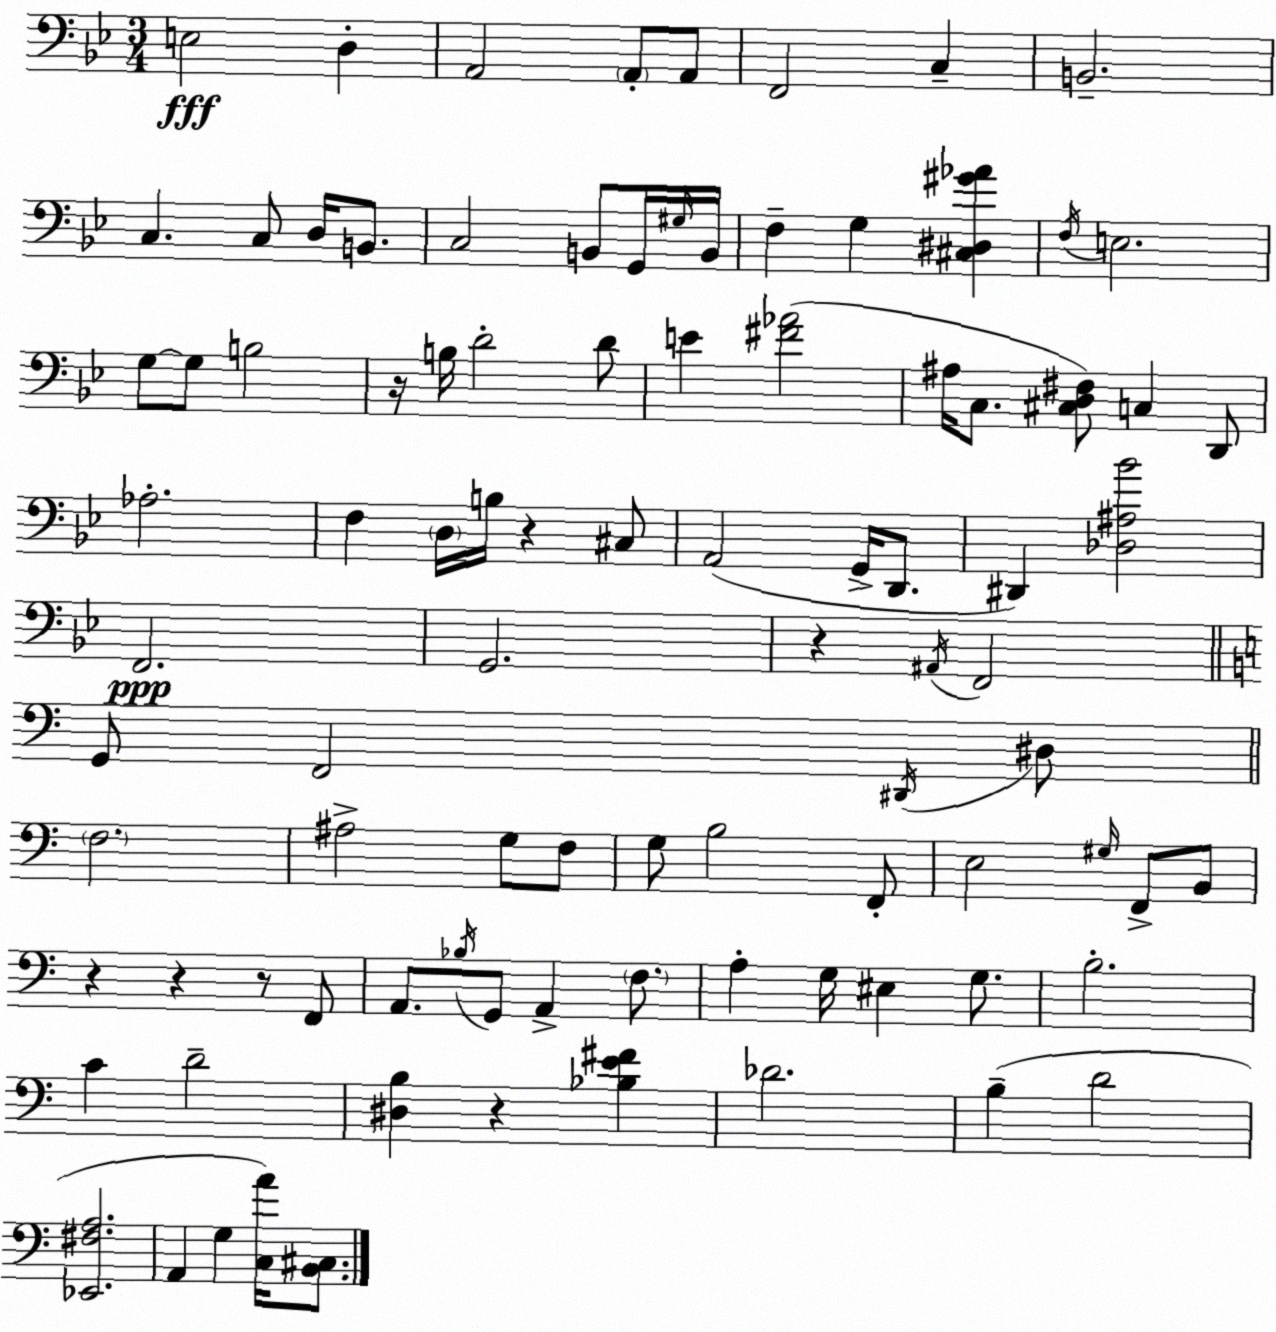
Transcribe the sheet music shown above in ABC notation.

X:1
T:
M:3/4
L:1/8
K:Bb clef=bass
!fff!=E,4 .D,2 | A,,4 .A,, A,, | F,,4 !tenuto!C,2 | !tenuto!=B,,6 |
C,3 C, D,/2 =B,,3/2 | C,4 =B,, G,,/2 {^G,/2} =B,,/2 | !tenuto!F,2 G,2 [^C,^D,^G_A]2 | {/F,/2} =E,6 |
G,- G, =B,4 | z/2 =B,/2 .D4 D | =E2 ([^F_A]4 | ^A,/2 C,3/2 [^C,D,^F,]) =C,2 D,, |
._A,6 | F,2 D,/2 =B,/2 z2 ^C, | (A,,4 !accent!G,,/2 D,,3/2 | ^D,,2) [_D,^A,B]4 |
!ppp!F,,6 | G,,6 | z2 {/^A,,/2} F,,4 ||
K:C clef=bass
G,, F,,4 {/^D,,/2} ^D, ||
K:C clef=bass
F,6 | !accent!^A,4 G, F, | G, B,4 .F,, | E,4 {^G,/2} !accent!F,, B,, |
z2 z2 z F,, | A,,3/2 {/_B,/2} G,, !accent!A,,2 F,3/2 | .A,2 G,/2 ^E,2 G,3/2 | .B,6 |
C2 !tenuto!D4 | [^D,B,]2 z2 [_B,E^F]2 | _D6 | (!tenuto!B,2 D4 |
[_E,,^F,A,]6 | A,,2 G,2 [C,A]/2) [B,,^C,]3/2 |]